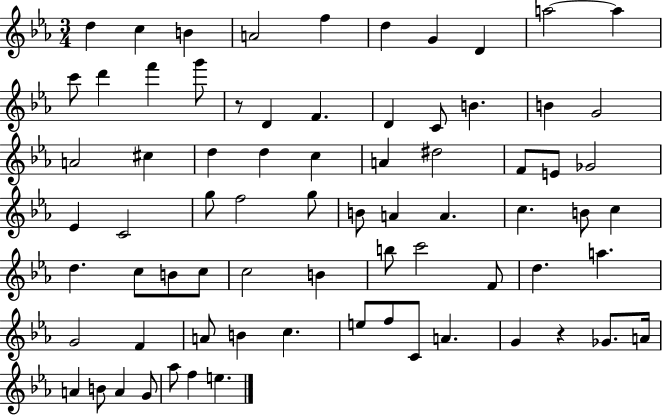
D5/q C5/q B4/q A4/h F5/q D5/q G4/q D4/q A5/h A5/q C6/e D6/q F6/q G6/e R/e D4/q F4/q. D4/q C4/e B4/q. B4/q G4/h A4/h C#5/q D5/q D5/q C5/q A4/q D#5/h F4/e E4/e Gb4/h Eb4/q C4/h G5/e F5/h G5/e B4/e A4/q A4/q. C5/q. B4/e C5/q D5/q. C5/e B4/e C5/e C5/h B4/q B5/e C6/h F4/e D5/q. A5/q. G4/h F4/q A4/e B4/q C5/q. E5/e F5/e C4/e A4/q. G4/q R/q Gb4/e. A4/s A4/q B4/e A4/q G4/e Ab5/e F5/q E5/q.